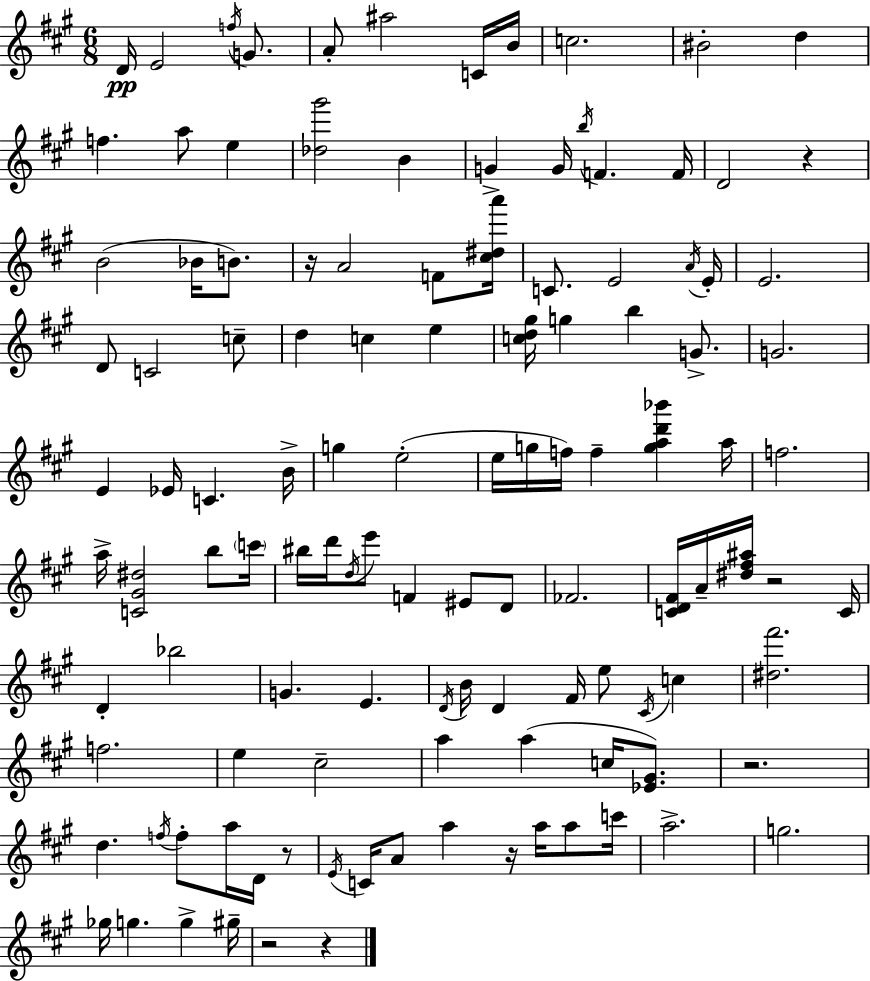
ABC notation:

X:1
T:
M:6/8
L:1/8
K:A
!pp!D/2 E4 {/=f/2} =G3/2 | .A ^a4 =C/2 B/2 | =c6 | .^B4 d2 |
=f3 a e2 | [_dg']4 B2 | !accent!=G2 =G/2 {/b/2} =F3 =F/2 | D4 z2 |
(B4 _B/2 =B3/2) | z/2 A4 =F [c^da']/2 | =C3/2 E4 {/A/2} .E/2 | E6 |
D =C4 !tenuto!=c | d2 =c2 e2 | [=cdg]/2 =g2 b2 !accent!=G3/2 | =G6 |
E2 _E/2 =C3 !accent!B/2 | =g2 (.e4 | e/2 =g/2 =f/2) !tenuto!=f2 [=gad'_b']2 a/2 | =f6 |
!accent!a/2 [=CG^d]4 b =c'/2 | ^b/2 d'/2 {/d/2} e' =F2 ^E D | _F6 | [=CDF]/2 !tenuto!A/2 [^df^a]/2 z4 =C/2 |
.D2 _b4 | =G3 E3 | {/D/2} B/2 D2 F/2 e {/C/2} =c2 | [^df']6 |
=f6 | e2 !tenuto!c4 | a2 (a2 =c/2 [_EG]3/2) | z6 |
d3 {/=f/2} .=f a/2 D/2 z | {/E/2} =C/2 A a2 z/2 a/2 a =c'/2 | !accent!a6 | =g6 |
_g/2 =g3 !accent!=g2 !tenuto!^g/2 | z4 z2 |]